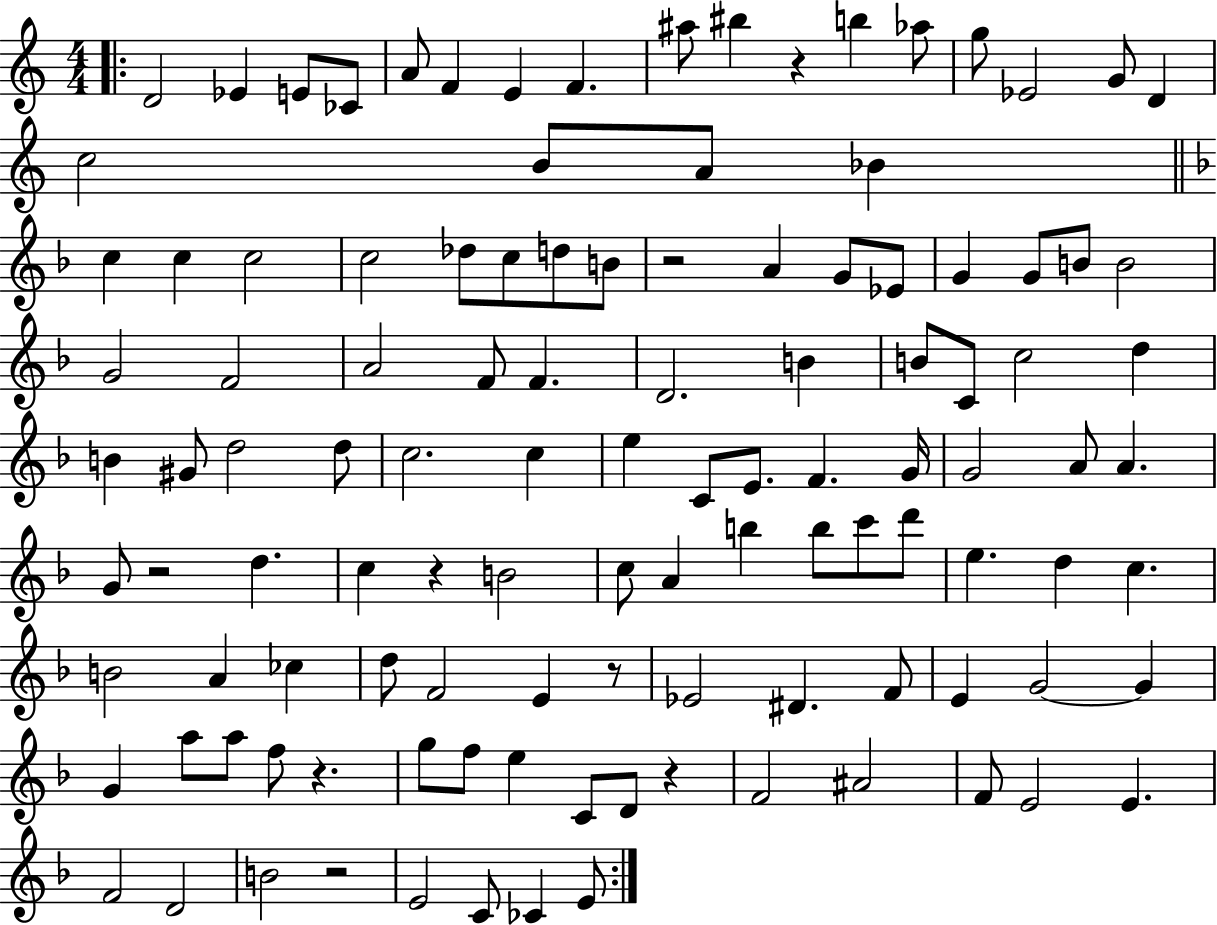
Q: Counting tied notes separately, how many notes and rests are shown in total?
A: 114